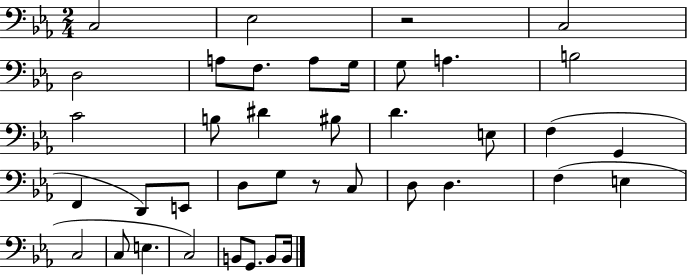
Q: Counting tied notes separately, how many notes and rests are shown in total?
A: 39